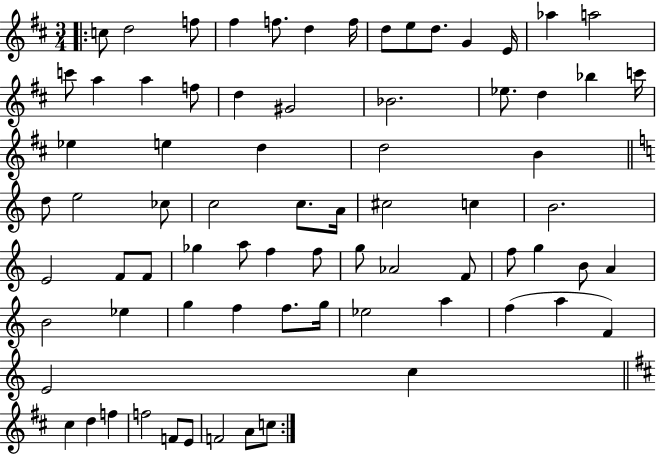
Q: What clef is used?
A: treble